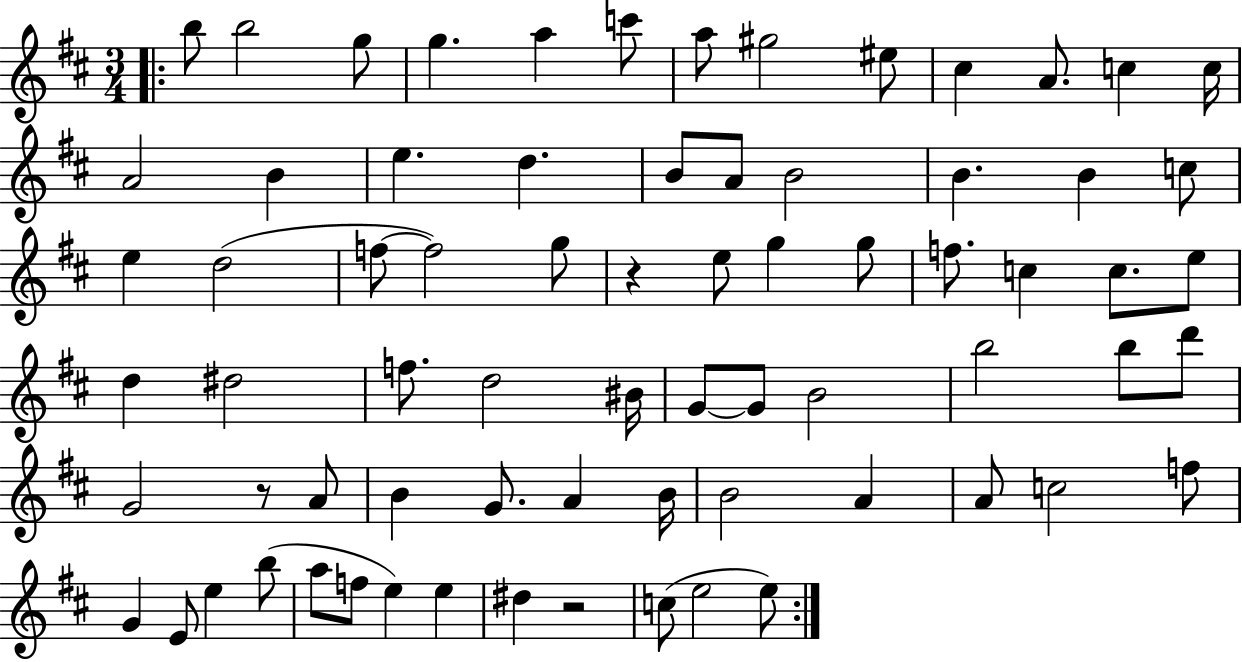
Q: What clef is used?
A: treble